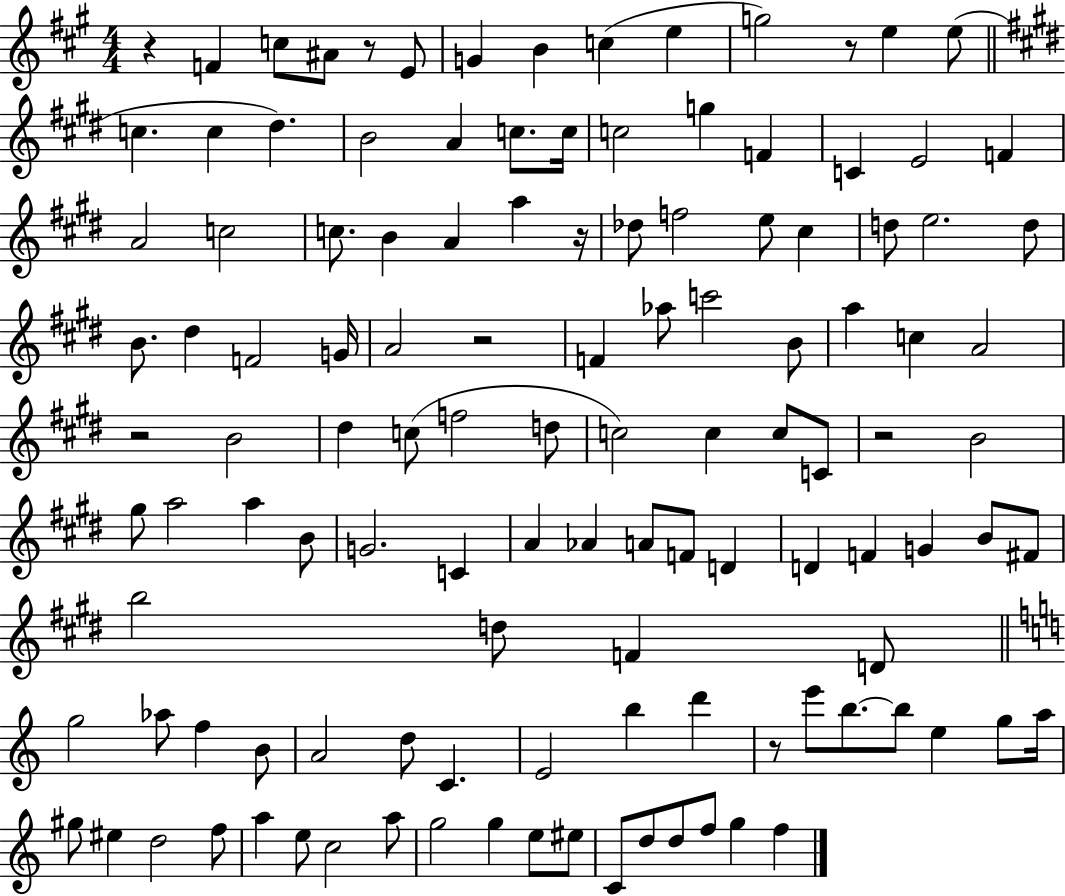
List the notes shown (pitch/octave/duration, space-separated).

R/q F4/q C5/e A#4/e R/e E4/e G4/q B4/q C5/q E5/q G5/h R/e E5/q E5/e C5/q. C5/q D#5/q. B4/h A4/q C5/e. C5/s C5/h G5/q F4/q C4/q E4/h F4/q A4/h C5/h C5/e. B4/q A4/q A5/q R/s Db5/e F5/h E5/e C#5/q D5/e E5/h. D5/e B4/e. D#5/q F4/h G4/s A4/h R/h F4/q Ab5/e C6/h B4/e A5/q C5/q A4/h R/h B4/h D#5/q C5/e F5/h D5/e C5/h C5/q C5/e C4/e R/h B4/h G#5/e A5/h A5/q B4/e G4/h. C4/q A4/q Ab4/q A4/e F4/e D4/q D4/q F4/q G4/q B4/e F#4/e B5/h D5/e F4/q D4/e G5/h Ab5/e F5/q B4/e A4/h D5/e C4/q. E4/h B5/q D6/q R/e E6/e B5/e. B5/e E5/q G5/e A5/s G#5/e E#5/q D5/h F5/e A5/q E5/e C5/h A5/e G5/h G5/q E5/e E#5/e C4/e D5/e D5/e F5/e G5/q F5/q